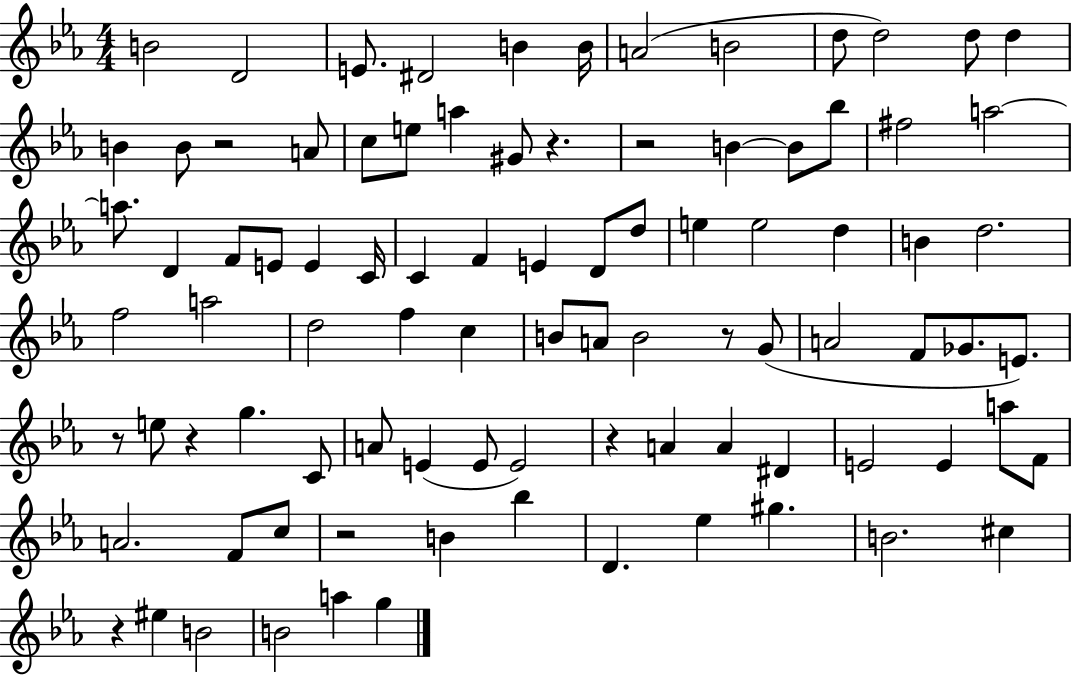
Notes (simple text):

B4/h D4/h E4/e. D#4/h B4/q B4/s A4/h B4/h D5/e D5/h D5/e D5/q B4/q B4/e R/h A4/e C5/e E5/e A5/q G#4/e R/q. R/h B4/q B4/e Bb5/e F#5/h A5/h A5/e. D4/q F4/e E4/e E4/q C4/s C4/q F4/q E4/q D4/e D5/e E5/q E5/h D5/q B4/q D5/h. F5/h A5/h D5/h F5/q C5/q B4/e A4/e B4/h R/e G4/e A4/h F4/e Gb4/e. E4/e. R/e E5/e R/q G5/q. C4/e A4/e E4/q E4/e E4/h R/q A4/q A4/q D#4/q E4/h E4/q A5/e F4/e A4/h. F4/e C5/e R/h B4/q Bb5/q D4/q. Eb5/q G#5/q. B4/h. C#5/q R/q E#5/q B4/h B4/h A5/q G5/q